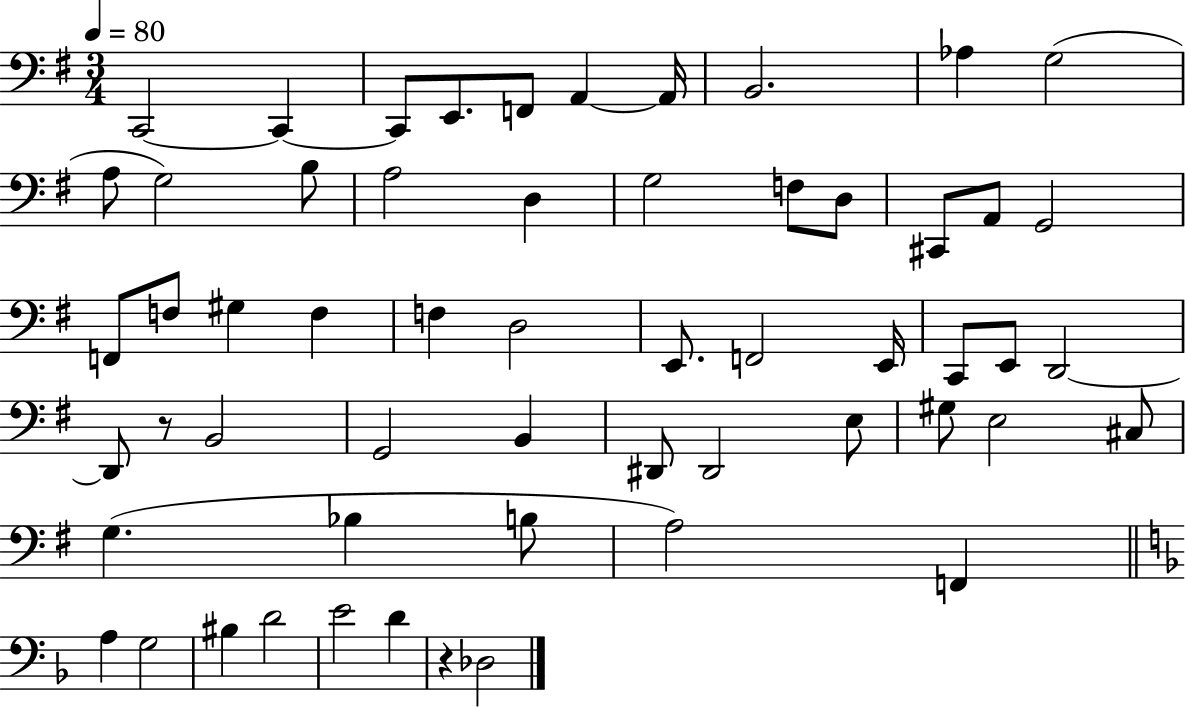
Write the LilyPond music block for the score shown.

{
  \clef bass
  \numericTimeSignature
  \time 3/4
  \key g \major
  \tempo 4 = 80
  c,2~ c,4~ | c,8 e,8. f,8 a,4~ a,16 | b,2. | aes4 g2( | \break a8 g2) b8 | a2 d4 | g2 f8 d8 | cis,8 a,8 g,2 | \break f,8 f8 gis4 f4 | f4 d2 | e,8. f,2 e,16 | c,8 e,8 d,2~ | \break d,8 r8 b,2 | g,2 b,4 | dis,8 dis,2 e8 | gis8 e2 cis8 | \break g4.( bes4 b8 | a2) f,4 | \bar "||" \break \key d \minor a4 g2 | bis4 d'2 | e'2 d'4 | r4 des2 | \break \bar "|."
}